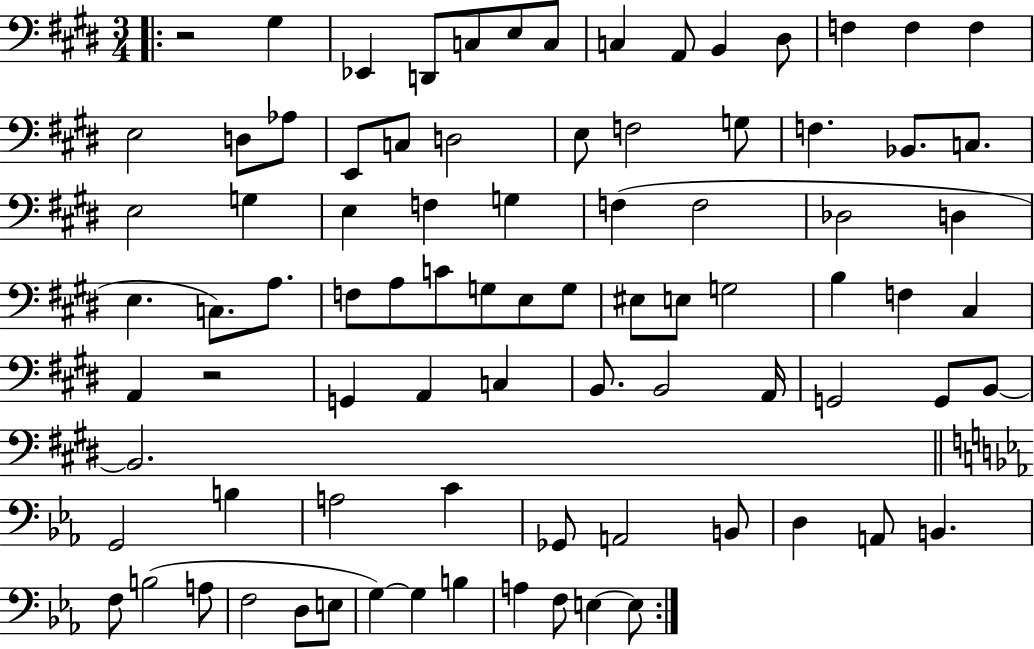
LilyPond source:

{
  \clef bass
  \numericTimeSignature
  \time 3/4
  \key e \major
  \repeat volta 2 { \bar ".|:" r2 gis4 | ees,4 d,8 c8 e8 c8 | c4 a,8 b,4 dis8 | f4 f4 f4 | \break e2 d8 aes8 | e,8 c8 d2 | e8 f2 g8 | f4. bes,8. c8. | \break e2 g4 | e4 f4 g4 | f4( f2 | des2 d4 | \break e4. c8.) a8. | f8 a8 c'8 g8 e8 g8 | eis8 e8 g2 | b4 f4 cis4 | \break a,4 r2 | g,4 a,4 c4 | b,8. b,2 a,16 | g,2 g,8 b,8~ | \break b,2. | \bar "||" \break \key c \minor g,2 b4 | a2 c'4 | ges,8 a,2 b,8 | d4 a,8 b,4. | \break f8 b2( a8 | f2 d8 e8 | g4~) g4 b4 | a4 f8 e4~ e8 | \break }
}